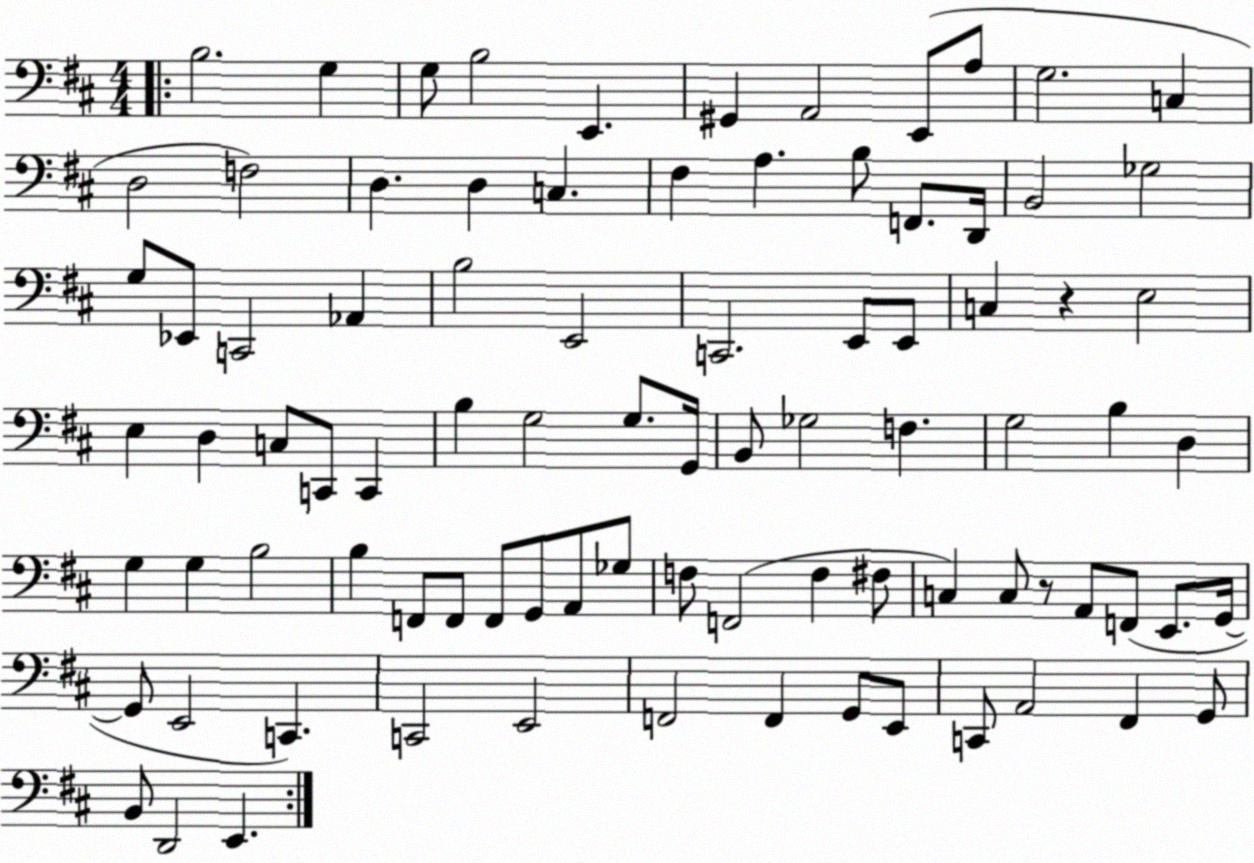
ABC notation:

X:1
T:
M:4/4
L:1/8
K:D clef=bass
|: B,6 G,2 | G, B,4 E,,3 | ^G,,2 A,,4 (E,, A, | G,6 =C,2 |
D,4 =F,4) | D,3 D,2 =C,3 | F,2 A,3 B, =F,,3/2 D,,/2 | B,,4 _G,4 |
G, _E,, =C,,4 _A,,2 | B,4 E,,4 | =C,,6 E,, E,, | =C,2 z2 E,4 |
E,2 D,2 =C, =C,, =C,,2 | B,2 G,4 G,3/2 G,,/2 | B,, _G,4 =F,3 | G,4 B,2 D,2 |
G,2 G,2 B,4 | B,2 =F,, =F,, =F,, G,, A,, _G, | =F, (=F,,4 =F,2 ^F, | =C,2) =C, z A,, (=F,, E,,3/2 G,,/2- |
G,, E,,4 =C,,3) | =C,,4 E,,4 | =F,,4 =F,,2 G,, E,, | =C,, A,,4 F,,2 G,, |
B,, D,,4 E,,3 :|